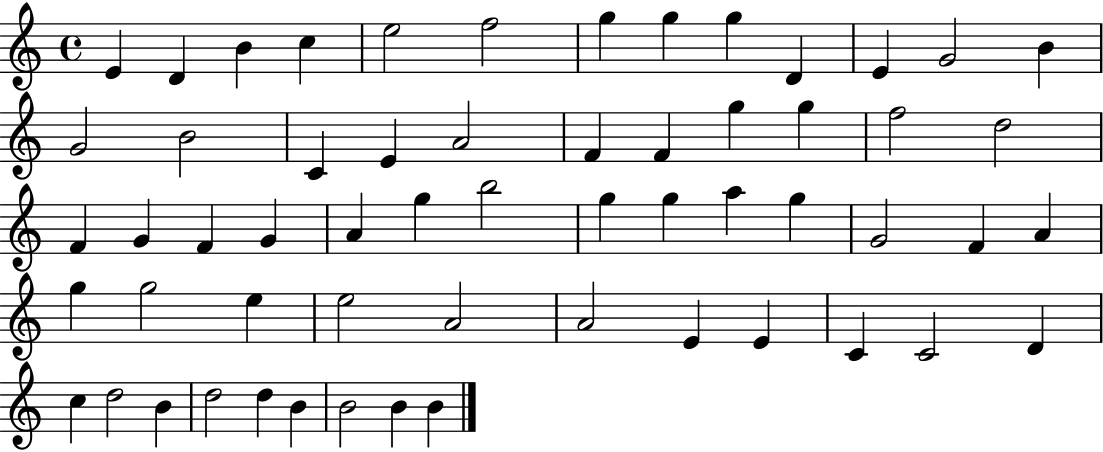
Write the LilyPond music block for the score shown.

{
  \clef treble
  \time 4/4
  \defaultTimeSignature
  \key c \major
  e'4 d'4 b'4 c''4 | e''2 f''2 | g''4 g''4 g''4 d'4 | e'4 g'2 b'4 | \break g'2 b'2 | c'4 e'4 a'2 | f'4 f'4 g''4 g''4 | f''2 d''2 | \break f'4 g'4 f'4 g'4 | a'4 g''4 b''2 | g''4 g''4 a''4 g''4 | g'2 f'4 a'4 | \break g''4 g''2 e''4 | e''2 a'2 | a'2 e'4 e'4 | c'4 c'2 d'4 | \break c''4 d''2 b'4 | d''2 d''4 b'4 | b'2 b'4 b'4 | \bar "|."
}